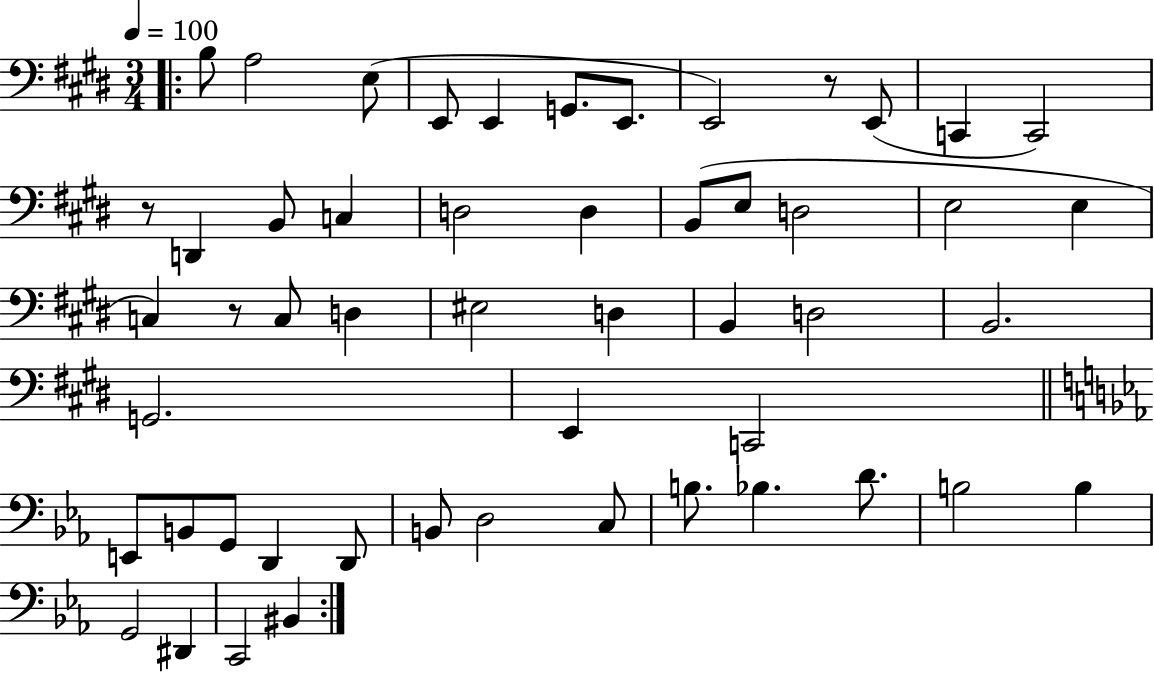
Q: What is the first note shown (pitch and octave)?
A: B3